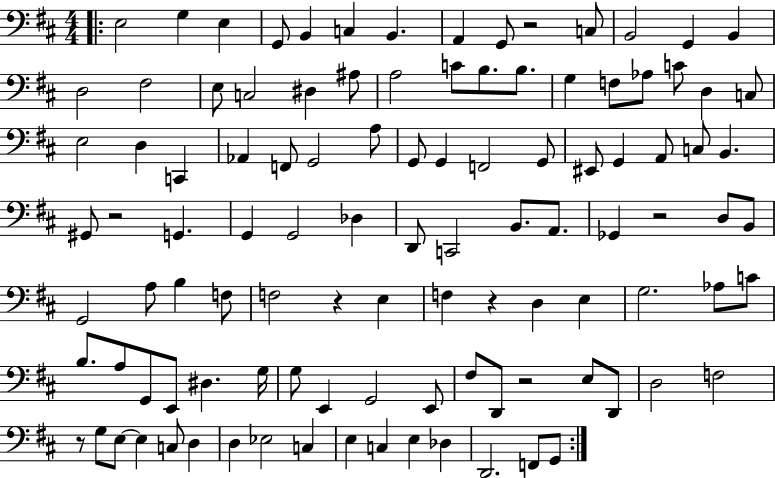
{
  \clef bass
  \numericTimeSignature
  \time 4/4
  \key d \major
  \repeat volta 2 { \bar ".|:" e2 g4 e4 | g,8 b,4 c4 b,4. | a,4 g,8 r2 c8 | b,2 g,4 b,4 | \break d2 fis2 | e8 c2 dis4 ais8 | a2 c'8 b8. b8. | g4 f8 aes8 c'8 d4 c8 | \break e2 d4 c,4 | aes,4 f,8 g,2 a8 | g,8 g,4 f,2 g,8 | eis,8 g,4 a,8 c8 b,4. | \break gis,8 r2 g,4. | g,4 g,2 des4 | d,8 c,2 b,8. a,8. | ges,4 r2 d8 b,8 | \break g,2 a8 b4 f8 | f2 r4 e4 | f4 r4 d4 e4 | g2. aes8 c'8 | \break b8. a8 g,8 e,8 dis4. g16 | g8 e,4 g,2 e,8 | fis8 d,8 r2 e8 d,8 | d2 f2 | \break r8 g8 e8~ e4 c8 d4 | d4 ees2 c4 | e4 c4 e4 des4 | d,2. f,8 g,8 | \break }
}